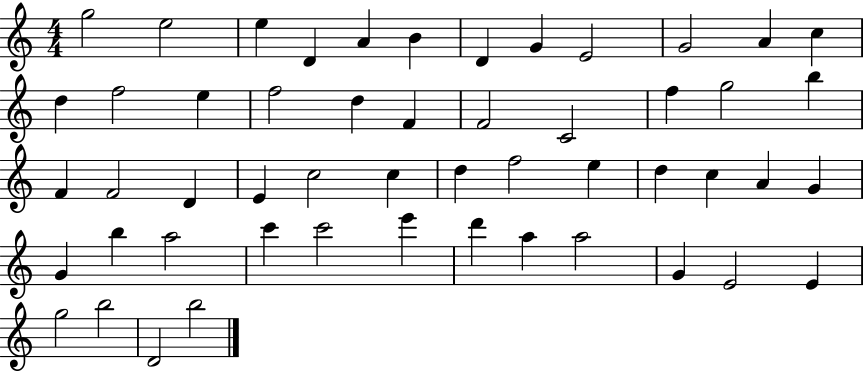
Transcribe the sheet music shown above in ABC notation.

X:1
T:
M:4/4
L:1/8
K:C
g4 e4 | e2 D2 A2 B2 | D2 G2 E4 | G4 A2 c2 |
d2 f4 e2 | f4 d2 F2 | F4 C4 | f2 g4 b2 |
F2 F4 D2 | E2 c4 c2 | d2 f4 e2 | d2 c2 A2 G2 |
G2 b2 a4 | c'2 c'4 e'2 | d'2 a2 a4 | G2 E4 E2 |
g4 b4 | D4 b4 |]